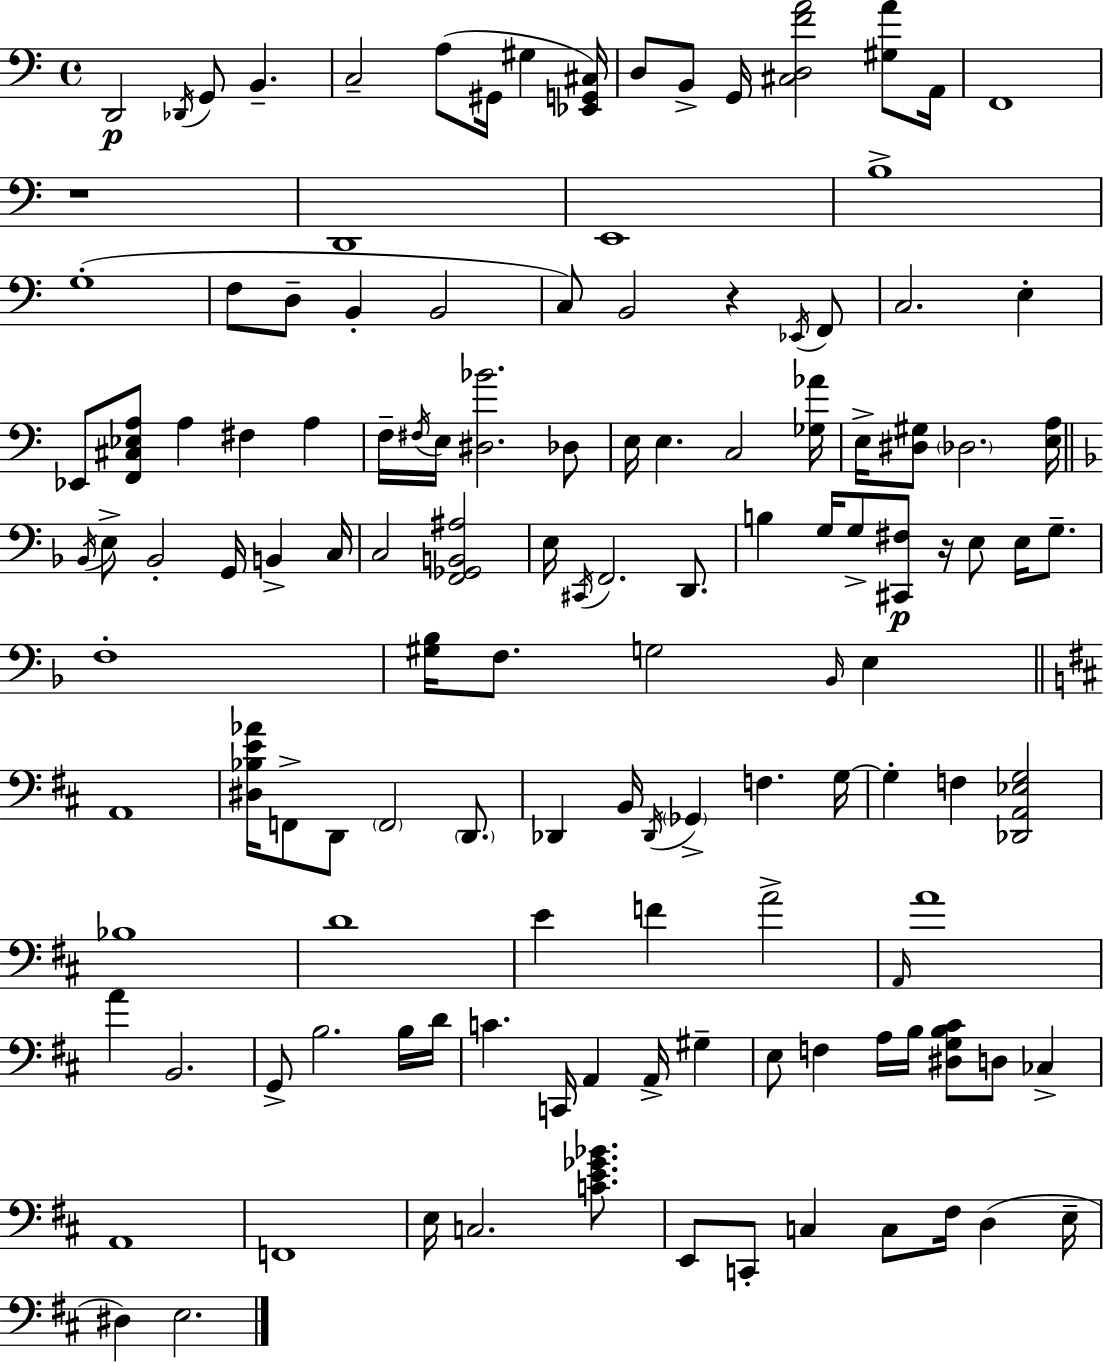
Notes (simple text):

D2/h {Db2/s} G2/e B2/q. C3/h A3/e G#2/s G#3/q [Eb2,G2,C#3]/s D3/e B2/e G2/s [C#3,D3,F4,A4]/h [G#3,A4]/e A2/s F2/w R/w D2/w E2/w B3/w G3/w F3/e D3/e B2/q B2/h C3/e B2/h R/q {Eb2/s} F2/e C3/h. E3/q Eb2/e [F2,C#3,Eb3,A3]/e A3/q F#3/q A3/q F3/s {F#3/s} E3/s [D#3,Bb4]/h. Db3/e E3/s E3/q. C3/h [Gb3,Ab4]/s E3/s [D#3,G#3]/e Db3/h. [E3,A3]/s {Bb2/s} E3/e Bb2/h G2/s B2/q C3/s C3/h [F2,Gb2,B2,A#3]/h E3/s {C#2/s} F2/h. D2/e. B3/q G3/s G3/e [C#2,F#3]/e R/s E3/e E3/s G3/e. F3/w [G#3,Bb3]/s F3/e. G3/h {Bb2/s} E3/q A2/w [D#3,Bb3,E4,Ab4]/s F2/e D2/e F2/h D2/e. Db2/q B2/s {Db2/s} Gb2/q F3/q. G3/s G3/q F3/q [Db2,A2,Eb3,G3]/h Bb3/w D4/w E4/q F4/q A4/h {A2/s} A4/w A4/q B2/h. G2/e B3/h. B3/s D4/s C4/q. C2/s A2/q A2/s G#3/q E3/e F3/q A3/s B3/s [D#3,G3,B3,C#4]/e D3/e Cb3/q A2/w F2/w E3/s C3/h. [C4,E4,Gb4,Bb4]/e. E2/e C2/e C3/q C3/e F#3/s D3/q E3/s D#3/q E3/h.